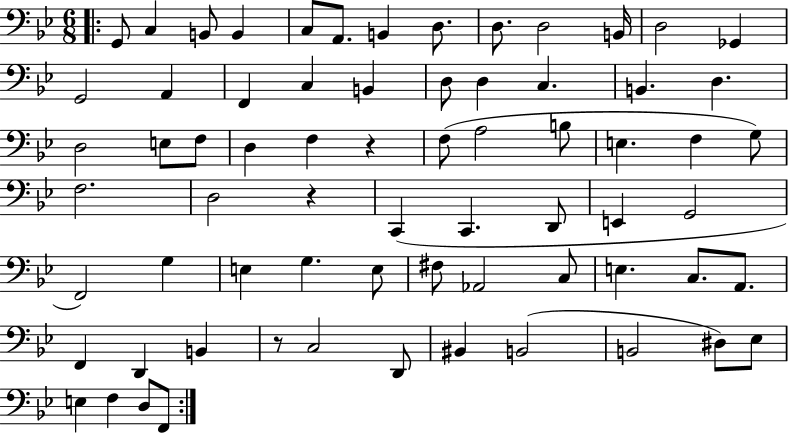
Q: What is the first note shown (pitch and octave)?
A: G2